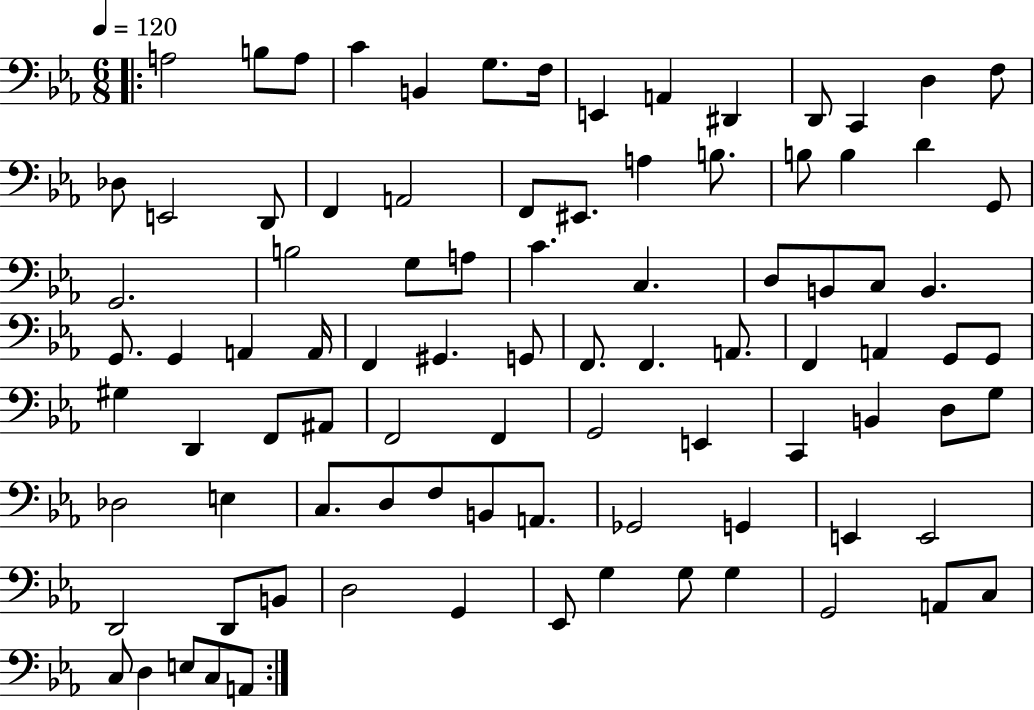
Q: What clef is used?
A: bass